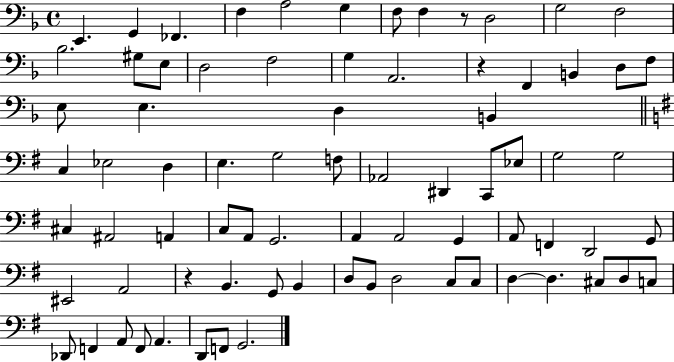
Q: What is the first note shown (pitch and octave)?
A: E2